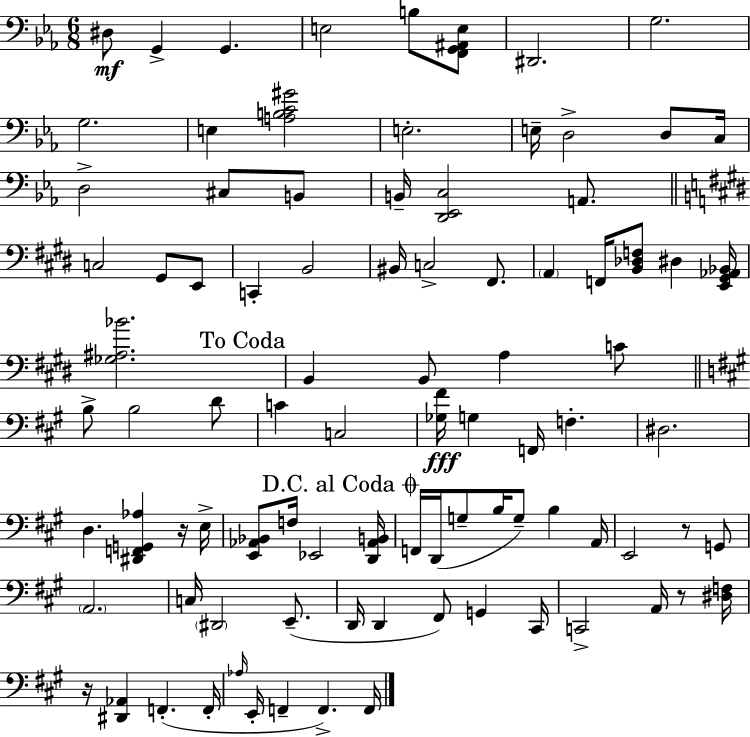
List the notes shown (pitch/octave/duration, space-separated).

D#3/e G2/q G2/q. E3/h B3/e [F2,G2,A#2,E3]/e D#2/h. G3/h. G3/h. E3/q [A3,B3,C4,G#4]/h E3/h. E3/s D3/h D3/e C3/s D3/h C#3/e B2/e B2/s [D2,Eb2,C3]/h A2/e. C3/h G#2/e E2/e C2/q B2/h B#2/s C3/h F#2/e. A2/q F2/s [B2,Db3,F3]/e D#3/q [E2,G#2,Ab2,Bb2]/s [Gb3,A#3,Bb4]/h. B2/q B2/e A3/q C4/e B3/e B3/h D4/e C4/q C3/h [Gb3,F#4]/s G3/q F2/s F3/q. D#3/h. D3/q. [D#2,F2,G2,Ab3]/q R/s E3/s [E2,Ab2,Bb2]/e F3/s Eb2/h [D2,Ab2,B2]/s F2/s D2/s G3/e B3/s G3/e B3/q A2/s E2/h R/e G2/e A2/h. C3/s D#2/h E2/e. D2/s D2/q F#2/e G2/q C#2/s C2/h A2/s R/e [D#3,F3]/s R/s [D#2,Ab2]/q F2/q. F2/s {Ab3/s} E2/s F2/q F2/q. F2/s